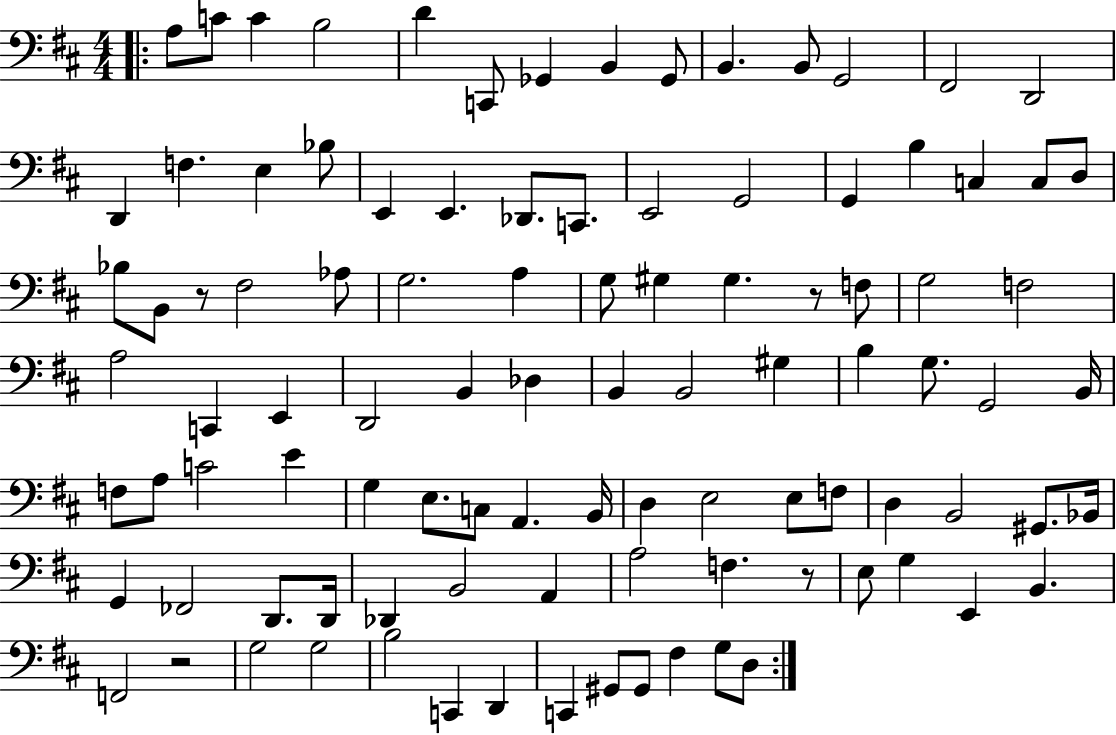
{
  \clef bass
  \numericTimeSignature
  \time 4/4
  \key d \major
  \repeat volta 2 { \bar ".|:" a8 c'8 c'4 b2 | d'4 c,8 ges,4 b,4 ges,8 | b,4. b,8 g,2 | fis,2 d,2 | \break d,4 f4. e4 bes8 | e,4 e,4. des,8. c,8. | e,2 g,2 | g,4 b4 c4 c8 d8 | \break bes8 b,8 r8 fis2 aes8 | g2. a4 | g8 gis4 gis4. r8 f8 | g2 f2 | \break a2 c,4 e,4 | d,2 b,4 des4 | b,4 b,2 gis4 | b4 g8. g,2 b,16 | \break f8 a8 c'2 e'4 | g4 e8. c8 a,4. b,16 | d4 e2 e8 f8 | d4 b,2 gis,8. bes,16 | \break g,4 fes,2 d,8. d,16 | des,4 b,2 a,4 | a2 f4. r8 | e8 g4 e,4 b,4. | \break f,2 r2 | g2 g2 | b2 c,4 d,4 | c,4 gis,8 gis,8 fis4 g8 d8 | \break }
}